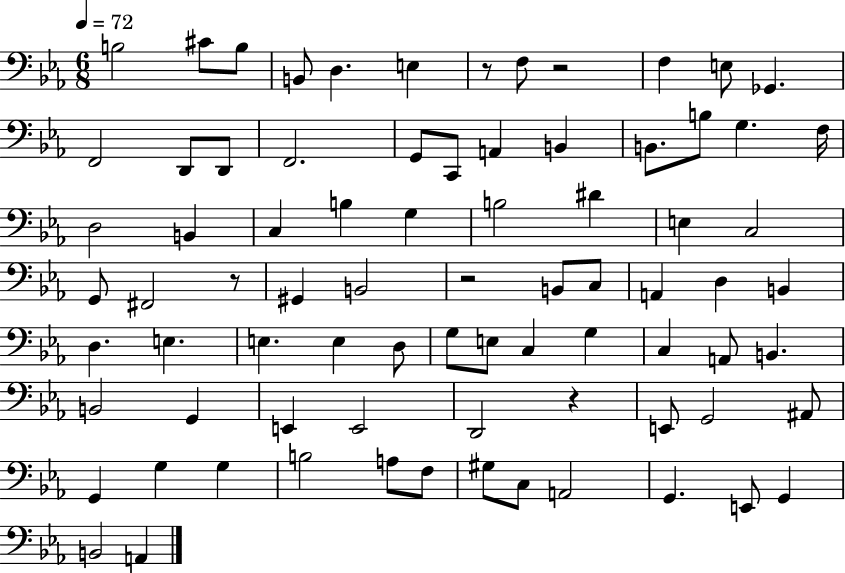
X:1
T:
M:6/8
L:1/8
Q:1/4=72
K:Eb clef=bass
=B,4 ^C =B, | =B,, D,3 =E,2 | z F, z4 | F,2 =E, _G,,3 |
F,,4 D,, D,, | F,,6 | G,, C,, =A,,2 =B,,2 | =B,,3/2 =B, G,3 F,/2 |
D,4 =B,,2 | C,2 =B,2 G,2 | =B,4 ^D2 | =E,2 C,4 |
G,, ^F,,4 z | ^G,,2 =B,,4 | z4 =B,, C, | =A,,2 D,2 =B,,2 |
D,3 =E,3 | =E,3 =E,2 D, | G, =E, C,2 G,2 | C,2 =A,, =B,,3 |
=B,,4 G,,2 | =E,,2 =E,,4 | D,,4 z2 | =E,, G,,4 ^A,, |
G,,2 G,2 G,2 | =B,4 =A, F, | ^G, C, =A,,4 | G,,3 =E,, G,,2 |
=B,,4 =A,,2 |]